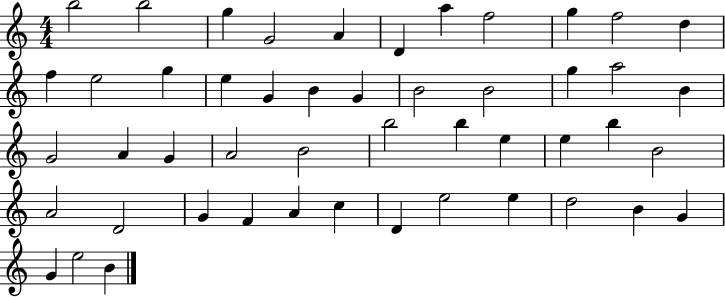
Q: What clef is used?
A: treble